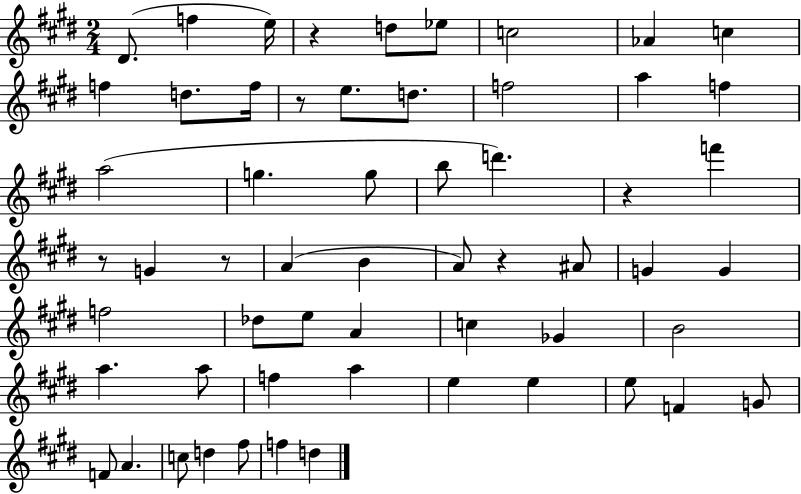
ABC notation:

X:1
T:
M:2/4
L:1/8
K:E
(D3/2 =f2 e/2) | z2 =d _e | =c4 | _A2 =c2 |
=f2 =d3/2 =f/2 | z e3/2 =d3/2 | =f4 | a2 =f2 |
(a4 | =g3 =g | b =d'3) | z2 =f'2 |
z =G2 z | (A2 B2 | A) z2 ^A | =G2 =G2 |
=f4 | _d e A2 | =c2 _G2 | B4 |
a3 a | =f2 a2 | e2 e2 | e =F2 =G |
=F A3 | =c =d2 f | =f2 =d2 |]